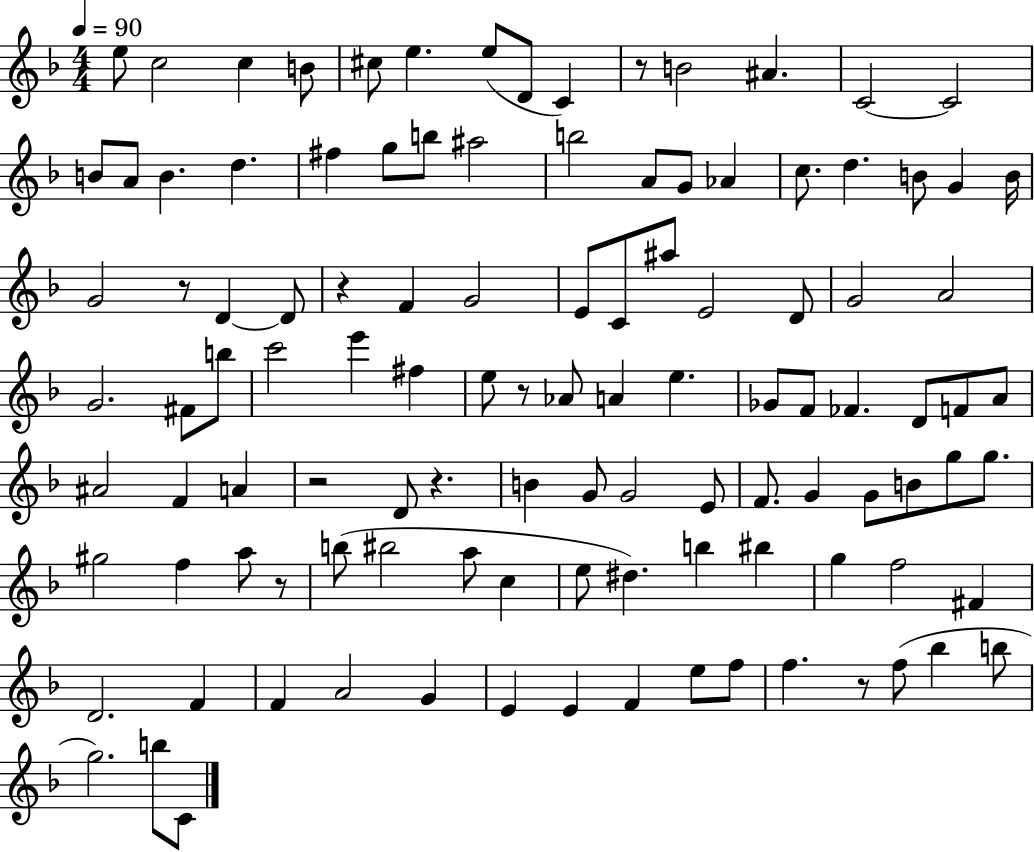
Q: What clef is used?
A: treble